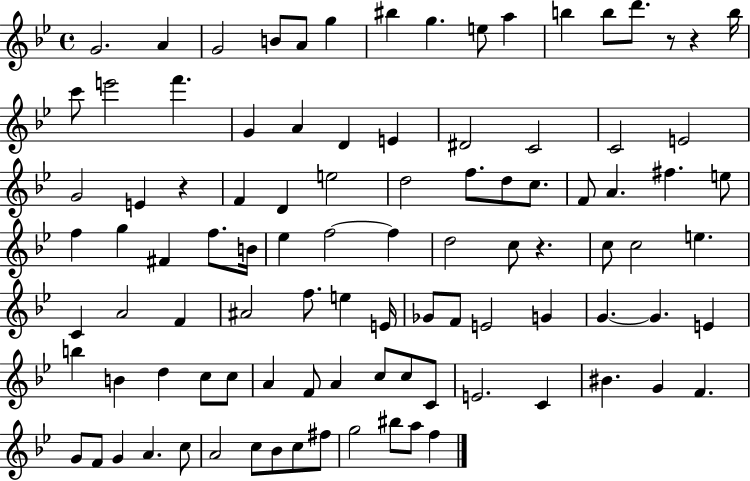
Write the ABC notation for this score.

X:1
T:
M:C
L:1/8
K:Bb
G6 A2 | G4 =B A g2 | ^b2 g3 =e a2 | =b2 =b d'3/2 z z2 =b/2 |
c' =e'4 f'3 | G2 A2 D2 =E2 | ^D4 C4 | C4 =E4 |
G4 =E2 z2 | F2 D2 =e4 | d4 f3/2 d c3/2 | F A3 ^f3 =e |
f2 g2 ^F2 =f3/2 =B/2 | e2 f4- f2 | d4 c z3 | c c4 =e3 |
C2 A4 F2 | ^A4 f3/2 =e2 =E/2 | _G F =E4 =G2 | G3- G3 =E2 |
=b2 =B2 d2 c c | A2 F A2 c c C | =E6 C2 | ^B3 G2 F3 |
G F G2 A3 c | A4 c B c ^f | g4 ^b a f2 |]